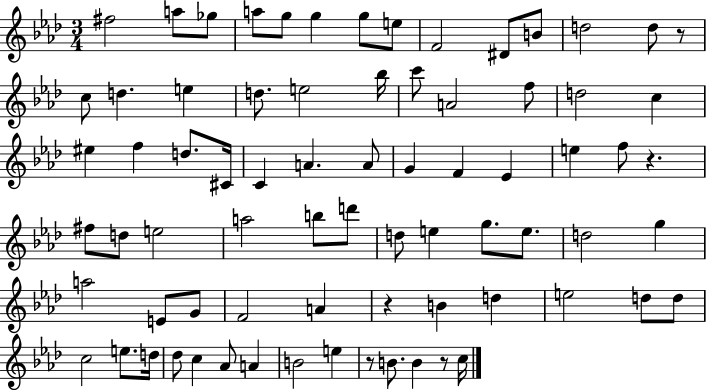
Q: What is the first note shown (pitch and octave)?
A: F#5